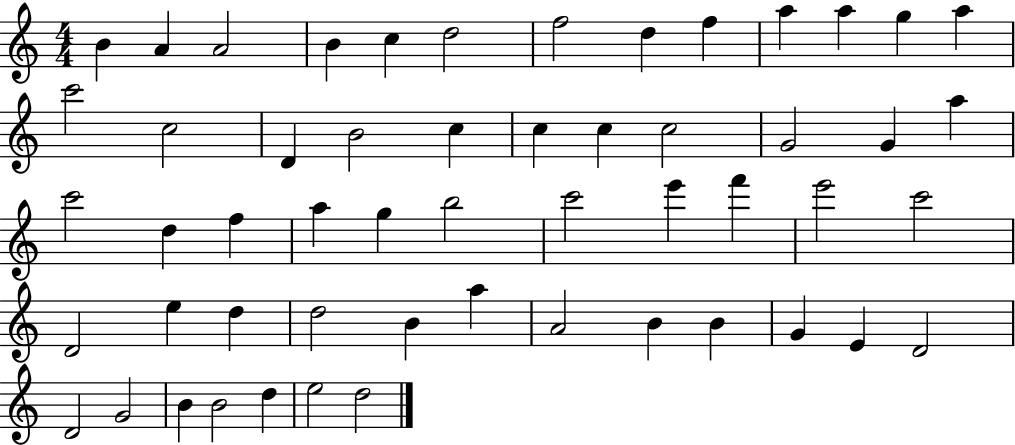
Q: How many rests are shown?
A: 0